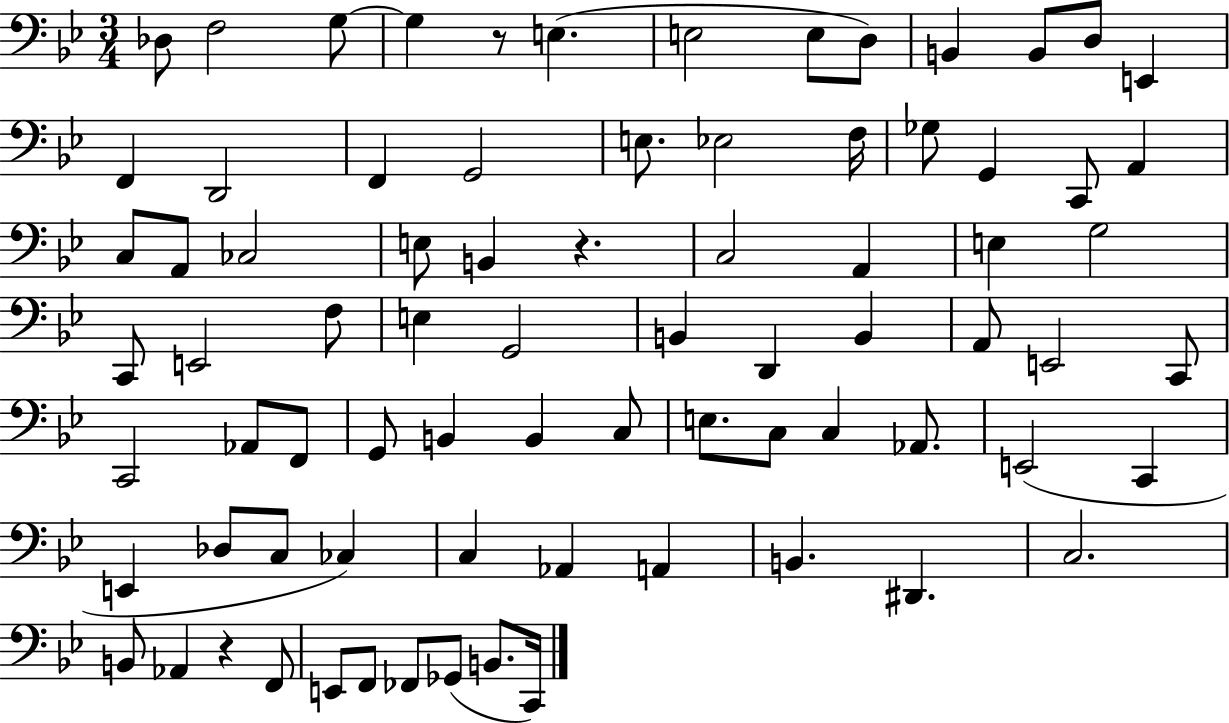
Db3/e F3/h G3/e G3/q R/e E3/q. E3/h E3/e D3/e B2/q B2/e D3/e E2/q F2/q D2/h F2/q G2/h E3/e. Eb3/h F3/s Gb3/e G2/q C2/e A2/q C3/e A2/e Cb3/h E3/e B2/q R/q. C3/h A2/q E3/q G3/h C2/e E2/h F3/e E3/q G2/h B2/q D2/q B2/q A2/e E2/h C2/e C2/h Ab2/e F2/e G2/e B2/q B2/q C3/e E3/e. C3/e C3/q Ab2/e. E2/h C2/q E2/q Db3/e C3/e Cb3/q C3/q Ab2/q A2/q B2/q. D#2/q. C3/h. B2/e Ab2/q R/q F2/e E2/e F2/e Fb2/e Gb2/e B2/e. C2/s